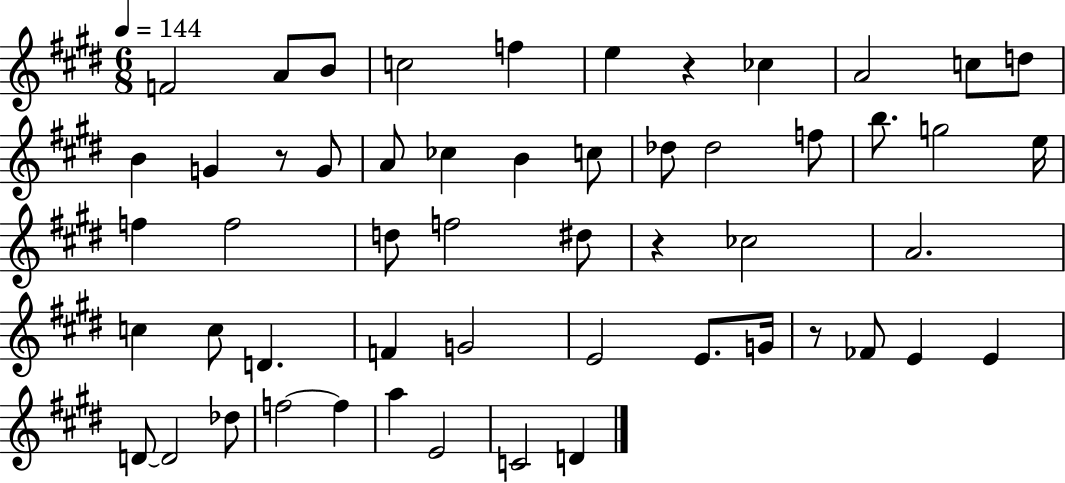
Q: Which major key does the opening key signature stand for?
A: E major